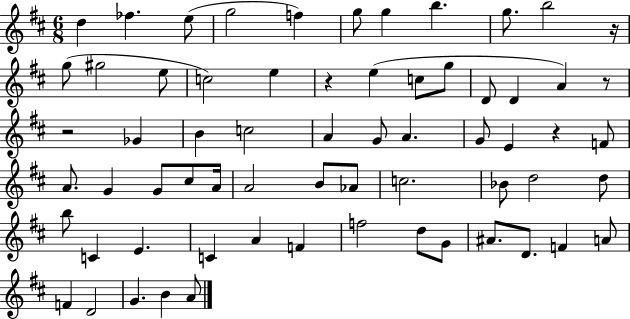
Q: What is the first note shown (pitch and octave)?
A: D5